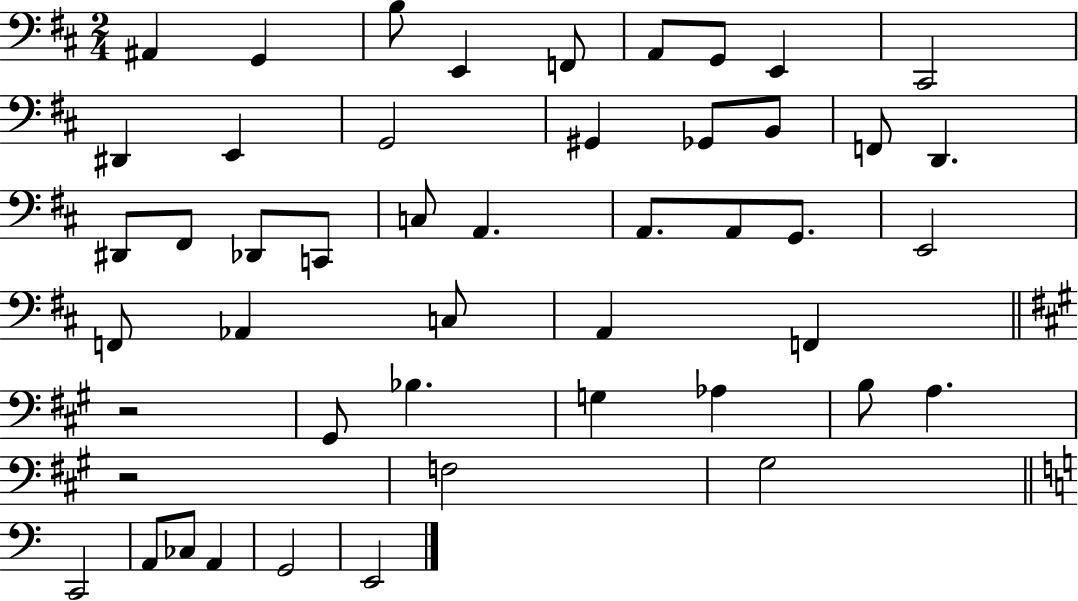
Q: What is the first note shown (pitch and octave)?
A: A#2